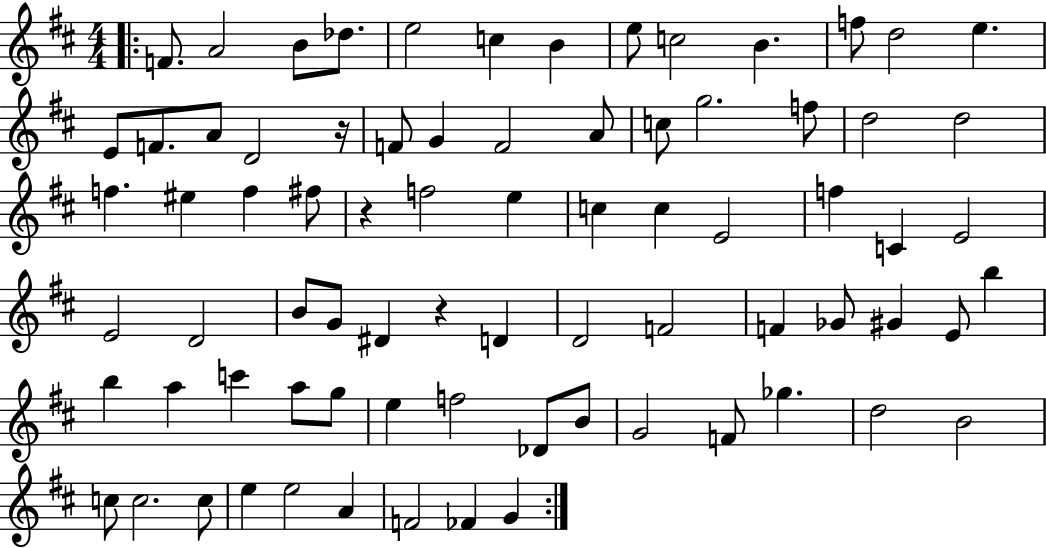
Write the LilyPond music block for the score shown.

{
  \clef treble
  \numericTimeSignature
  \time 4/4
  \key d \major
  \repeat volta 2 { \bar ".|:" f'8. a'2 b'8 des''8. | e''2 c''4 b'4 | e''8 c''2 b'4. | f''8 d''2 e''4. | \break e'8 f'8. a'8 d'2 r16 | f'8 g'4 f'2 a'8 | c''8 g''2. f''8 | d''2 d''2 | \break f''4. eis''4 f''4 fis''8 | r4 f''2 e''4 | c''4 c''4 e'2 | f''4 c'4 e'2 | \break e'2 d'2 | b'8 g'8 dis'4 r4 d'4 | d'2 f'2 | f'4 ges'8 gis'4 e'8 b''4 | \break b''4 a''4 c'''4 a''8 g''8 | e''4 f''2 des'8 b'8 | g'2 f'8 ges''4. | d''2 b'2 | \break c''8 c''2. c''8 | e''4 e''2 a'4 | f'2 fes'4 g'4 | }
}